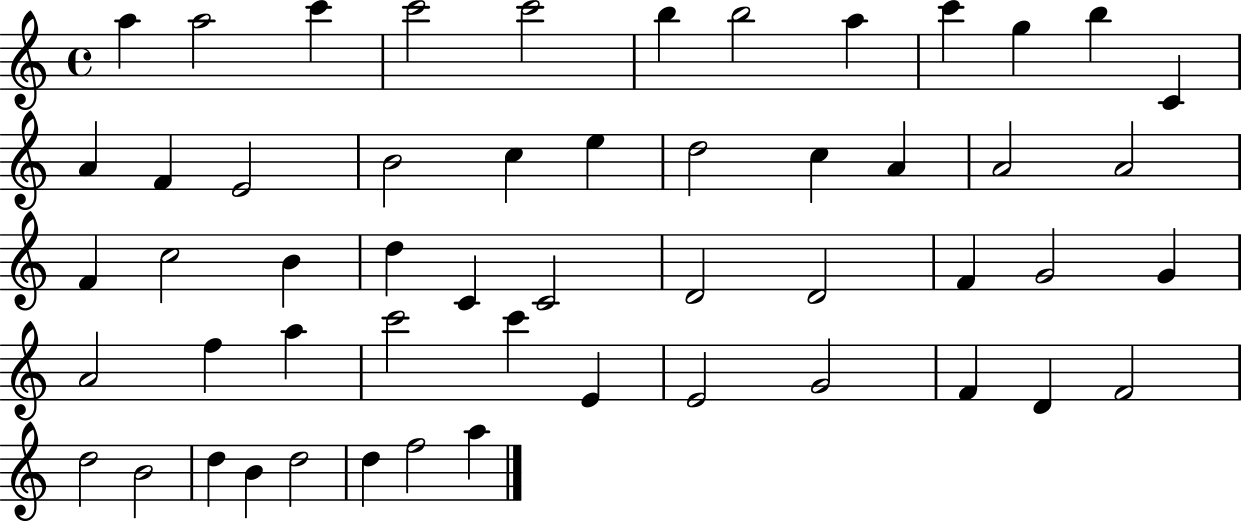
{
  \clef treble
  \time 4/4
  \defaultTimeSignature
  \key c \major
  a''4 a''2 c'''4 | c'''2 c'''2 | b''4 b''2 a''4 | c'''4 g''4 b''4 c'4 | \break a'4 f'4 e'2 | b'2 c''4 e''4 | d''2 c''4 a'4 | a'2 a'2 | \break f'4 c''2 b'4 | d''4 c'4 c'2 | d'2 d'2 | f'4 g'2 g'4 | \break a'2 f''4 a''4 | c'''2 c'''4 e'4 | e'2 g'2 | f'4 d'4 f'2 | \break d''2 b'2 | d''4 b'4 d''2 | d''4 f''2 a''4 | \bar "|."
}